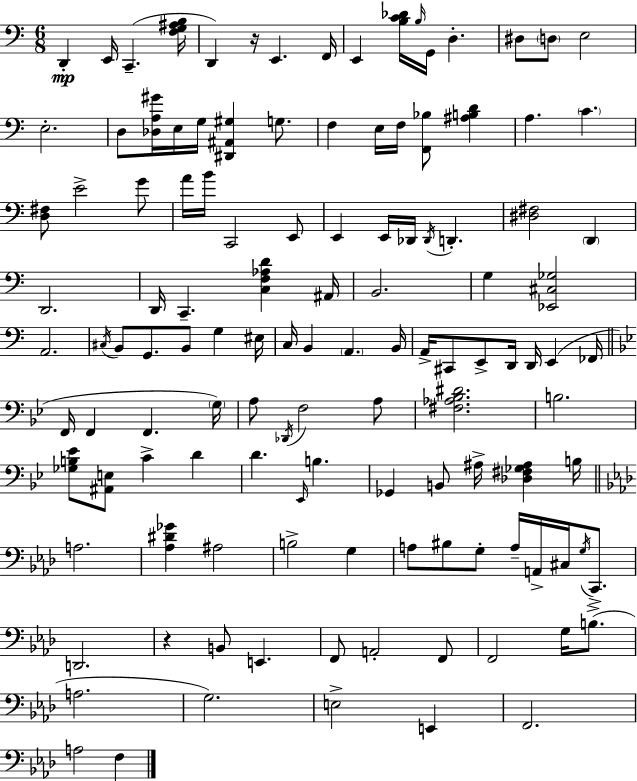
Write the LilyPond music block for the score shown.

{
  \clef bass
  \numericTimeSignature
  \time 6/8
  \key a \minor
  d,4-.\mp e,16 c,4.--( <f g ais b>16 | d,4) r16 e,4. f,16 | e,4 <b c' des'>16 \grace { b16 } g,16 d4.-. | dis8 \parenthesize d8 e2 | \break e2.-. | d8 <des a gis'>16 e16 g16 <dis, ais, gis>4 g8. | f4 e16 f16 <f, bes>8 <ais b d'>4 | a4. \parenthesize c'4. | \break <d fis>8 e'2-> g'8 | a'16 b'16 c,2 e,8 | e,4 e,16 des,16 \acciaccatura { des,16 } d,4.-. | <dis fis>2 \parenthesize d,4 | \break d,2. | d,16 c,4.-- <c f aes d'>4 ais,16 | b,2. | g4 <ees, cis ges>2 | \break a,2. | \acciaccatura { cis16 } b,8 g,8. b,8 g4 eis16 | c16 b,4 \parenthesize a,4. b,16 | a,16-> cis,8 e,8-> d,16 d,16 e,4( fes,16 | \break \bar "||" \break \key bes \major f,16 f,4 f,4. \parenthesize g16) | a8 \acciaccatura { des,16 } f2 a8 | <fis aes bes dis'>2. | b2. | \break <ges b ees'>8 <ais, e>8 c'4-> d'4 | d'4. \grace { ees,16 } b4. | ges,4 b,8 ais16-> <des fis ges ais>4 b16 | \bar "||" \break \key aes \major a2. | <aes dis' ges'>4 ais2 | b2-> g4 | a8 bis8 g8-. a16-- a,16-> cis16 \acciaccatura { g16 } c,8.-> | \break d,2. | r4 b,8 e,4. | f,8 a,2-. f,8 | f,2 g16 b8.->( | \break a2. | g2.) | e2-> e,4 | f,2. | \break a2 f4 | \bar "|."
}